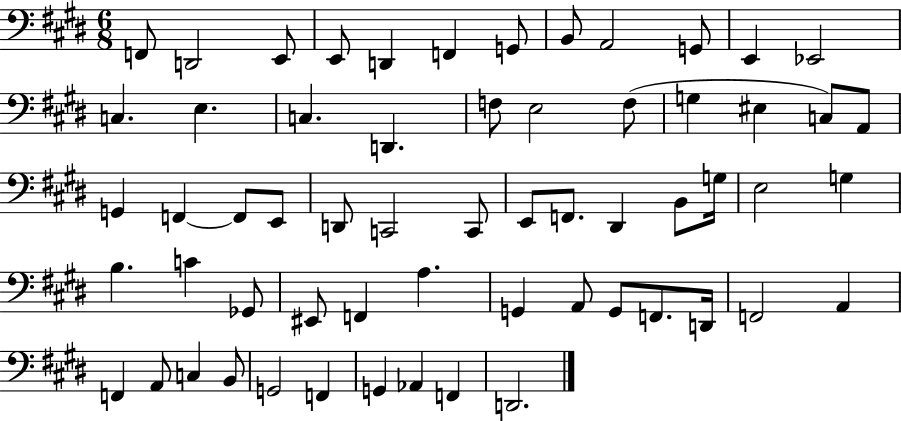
F2/e D2/h E2/e E2/e D2/q F2/q G2/e B2/e A2/h G2/e E2/q Eb2/h C3/q. E3/q. C3/q. D2/q. F3/e E3/h F3/e G3/q E#3/q C3/e A2/e G2/q F2/q F2/e E2/e D2/e C2/h C2/e E2/e F2/e. D#2/q B2/e G3/s E3/h G3/q B3/q. C4/q Gb2/e E#2/e F2/q A3/q. G2/q A2/e G2/e F2/e. D2/s F2/h A2/q F2/q A2/e C3/q B2/e G2/h F2/q G2/q Ab2/q F2/q D2/h.